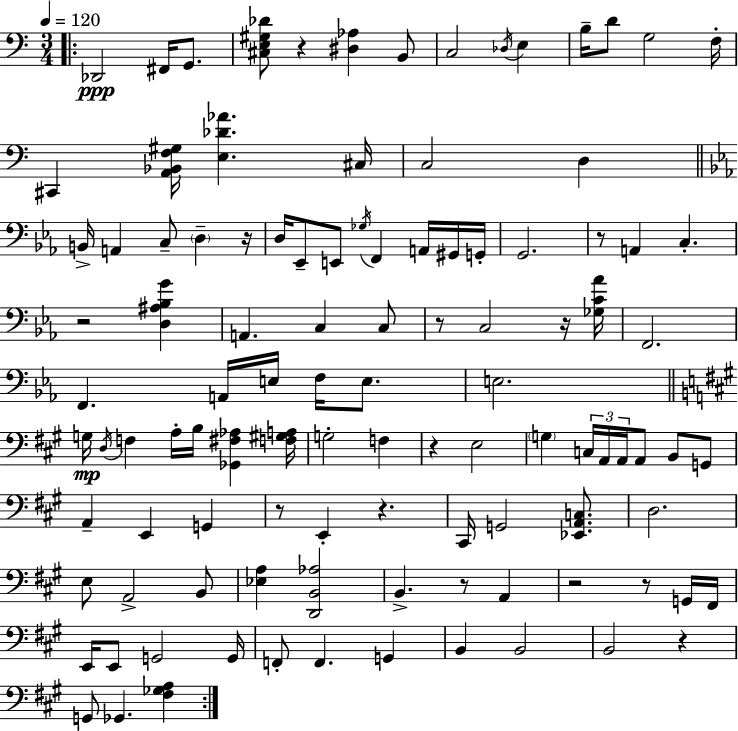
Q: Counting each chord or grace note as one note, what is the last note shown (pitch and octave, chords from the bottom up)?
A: [F#3,Gb3,A3]